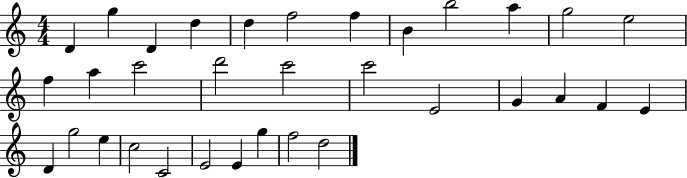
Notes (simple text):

D4/q G5/q D4/q D5/q D5/q F5/h F5/q B4/q B5/h A5/q G5/h E5/h F5/q A5/q C6/h D6/h C6/h C6/h E4/h G4/q A4/q F4/q E4/q D4/q G5/h E5/q C5/h C4/h E4/h E4/q G5/q F5/h D5/h